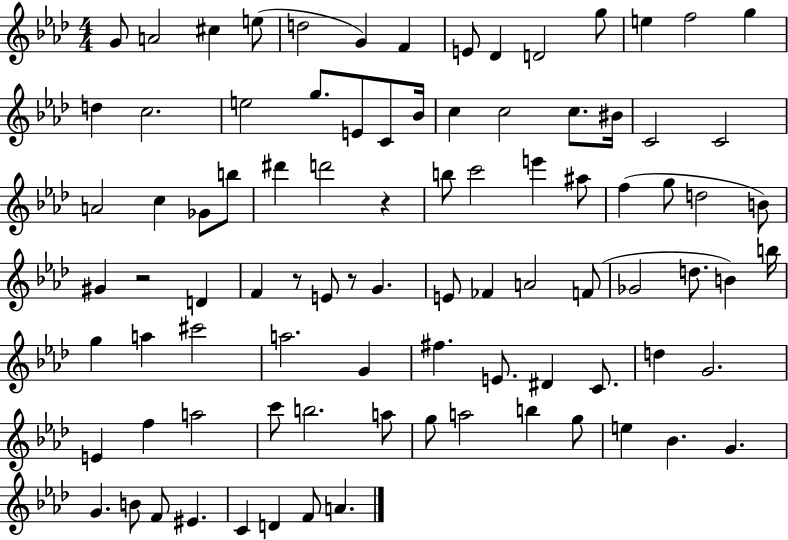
X:1
T:
M:4/4
L:1/8
K:Ab
G =A4 ^c2 (=e | =d4 G2) F2 | =E D2 =D4 g | =e2 f4 g2 |
=d2 c6 | =e4 g3/2 =E C B/2 | c2 c4 c3/2 ^B/2 | C4 C4 |
=A4 c2 _G =b | ^d'2 =d'4 z2 | =b c'4 =e'2 ^a | (f2 g =d4 =B) |
^G2 z4 =D2 | F2 z =E z G3 | =E _F2 =A4 (=F | _G4 =d3/2 =B2) =b/2 |
g2 =a2 ^c'4 | =a6 G2 | ^f3 =E3/2 ^D2 C3/2 | =d2 G6 |
=E2 f2 =a4 | c' =b6 =a | g =a4 =b2 g | =e2 B3 G3 |
G3 =B F ^E3 | C2 =D2 F =A3 |]